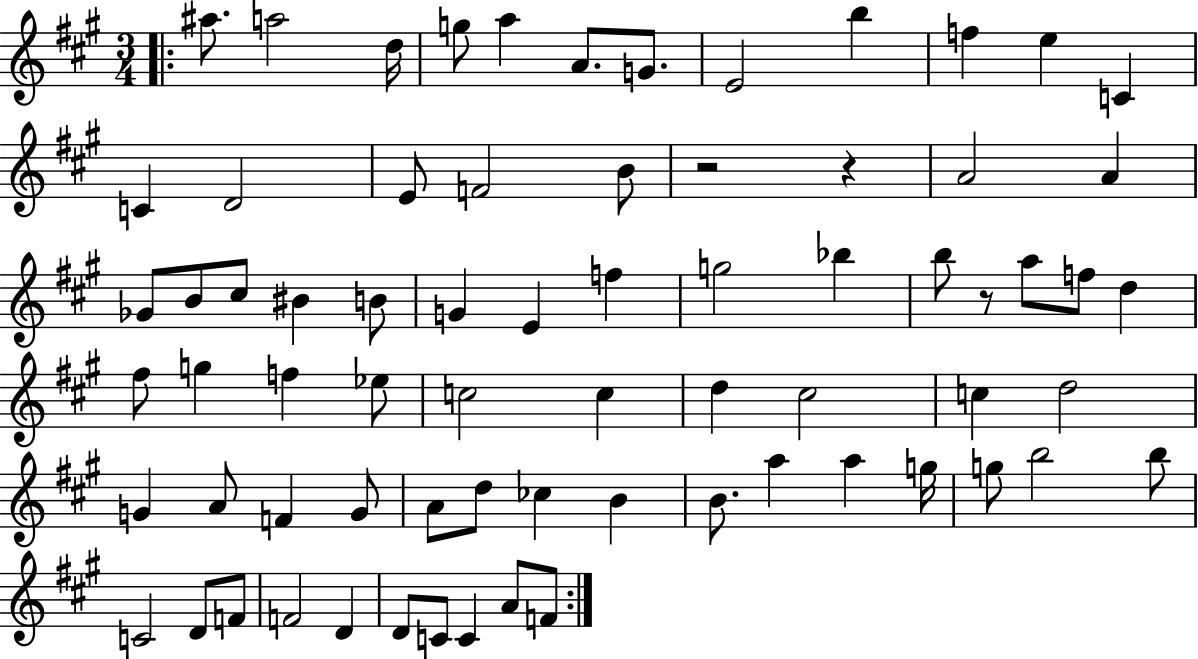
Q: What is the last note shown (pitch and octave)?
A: F4